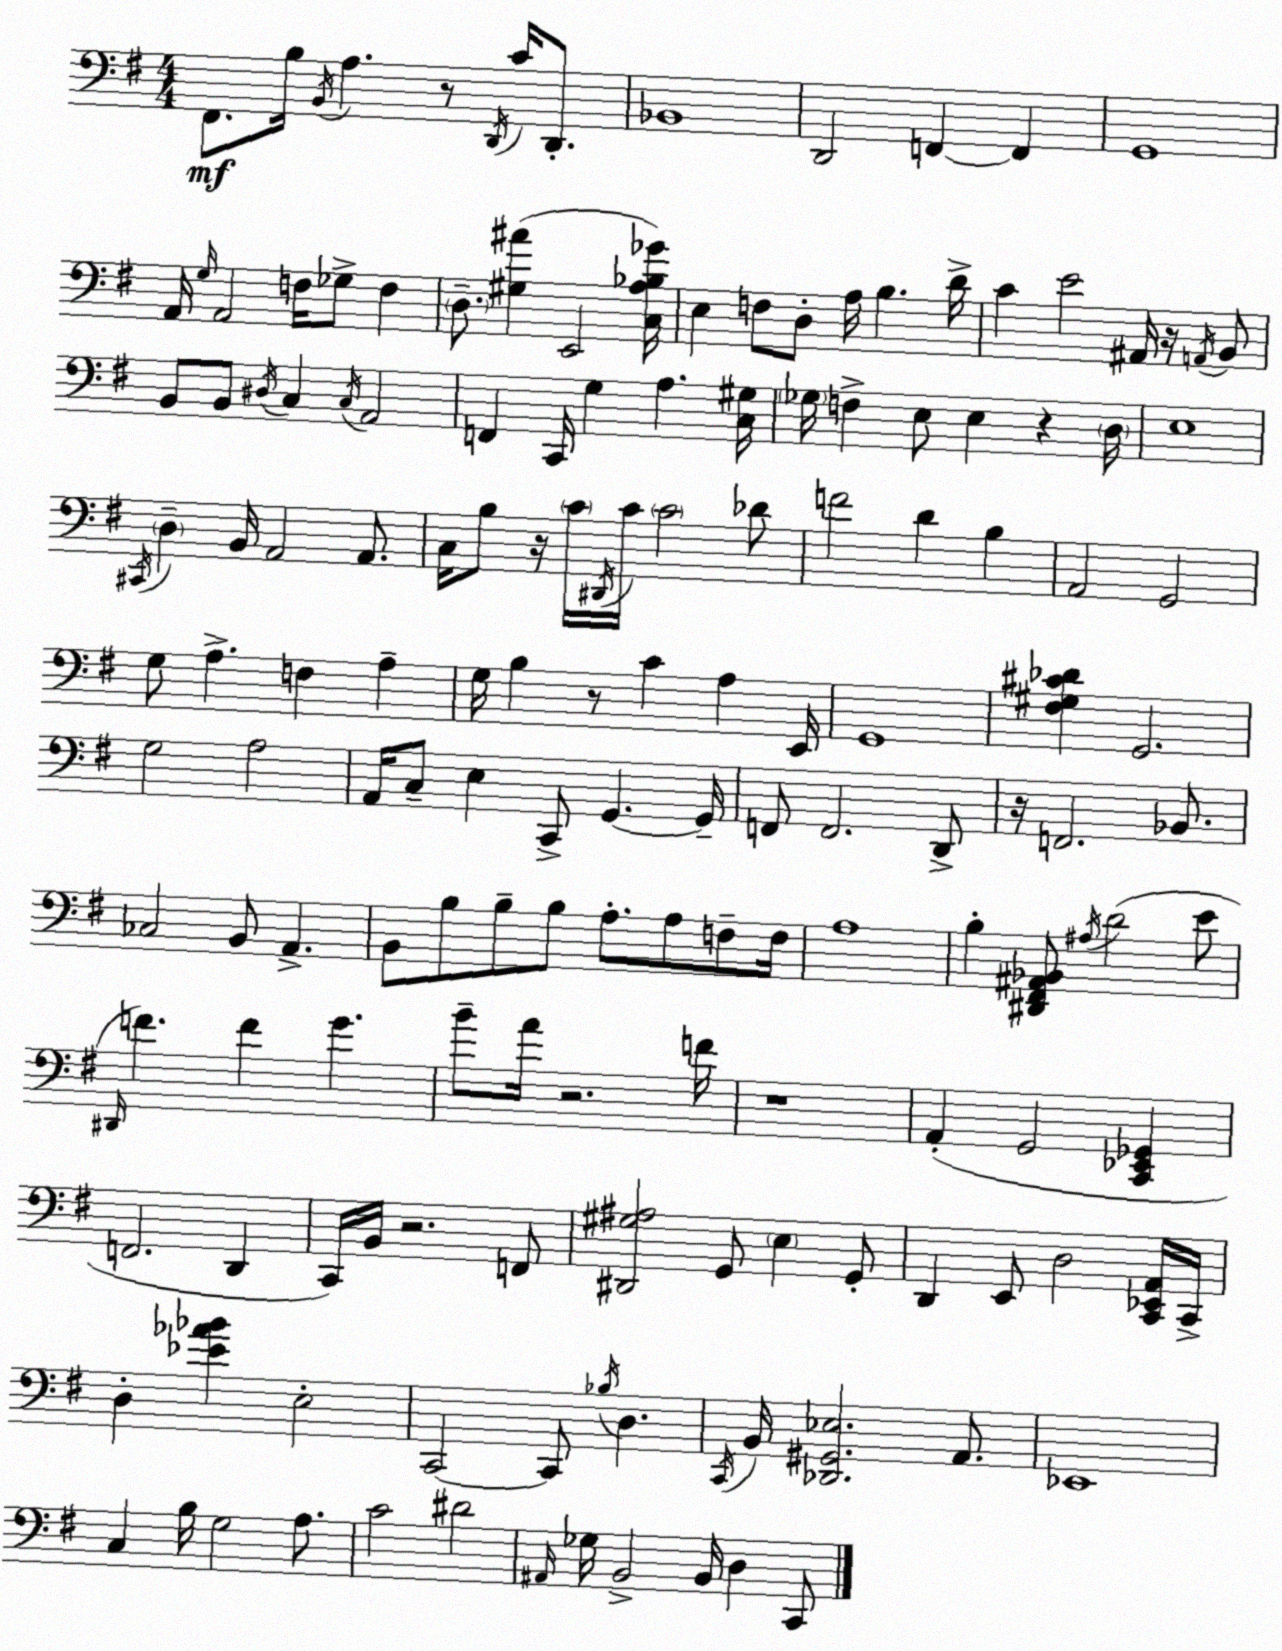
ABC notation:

X:1
T:
M:4/4
L:1/8
K:Em clef=bass
!mf!F,,3/2 B,/2 {/B,,/2} A,3 z {/D,,/2} C/2 .D,,3/2 | _B,,8 | D,,4 =F,,2- =F,,2 | G,,8 |
A,,/2 {G,/2} A,,4 =F,/2 !accent!_G, =F,2 | !tenuto!D,3/2 ([^G,^A]2 E,,4 [C,=A,_B,_G]/2) | E,2 =F, .D, A,/2 B,3 !accent!D/2 | C2 E4 ^A,,/2 z/2 {/=A,,/2} B,, |
B,, B,, {/^D,/2} C,2 {/C,/2} A,,4 | =F,,2 C,,/2 G,2 A,3 [C,^G,]/2 | _G,/2 !accent!=F,2 E, E,2 z2 D,/2 | E,8 |
{/^C,,/2} !tenuto!D,2 B,,/2 A,,4 A,,3/2 | C,/2 B, z/2 C/2 {/^D,,/2} C/2 C4 _D | =F4 D2 B,2 | A,,4 G,,4 |
G, !accent!A,3 =F,2 !tenuto!A,2 | G,/2 B,2 z C2 A,2 E,,/2 | G,,8 | [F,^G,^C_D]2 =G,,6 |
G,4 A,4 | A,,/2 !tenuto!C, E,2 !accent!C,, G,,3- !tenuto!G,,/2 | =F,, =F,,6 !accent!D,, | z/2 =F,,6 _B,,3/2 |
_C,4 B,, !accent!A,,3 | B,, B, !tenuto!B, B, .A,3/2 A, !tenuto!=F, =F,/2 | A,8 | .B,2 [^D,,F,,^A,,_B,,] {/^A,/2} (=D4 E |
{^D,,/2} =F3) =F2 G3 | !tenuto!B A/2 z6 =F/2 | z8 | (.A,,2 G,,4 [C,,_E,,_G,,]2 |
=F,,6 D,,2 | C,,/2) B,,/2 z6 =F,, | [^D,,^G,^A,]4 =G,, E,2 .=G,, | D,,2 E,, D,4 [C,,_E,,A,,]/2 !accent!C,,/2 |
.D,2 [_E_A_B]2 .=E,4 | C,,4- C,, {/_B,/2} D,3 | {/C,,/2} B,,/2 [_D,,^G,,_E,]6 A,,3/2 | _E,,8 |
C,2 B,/2 G,4 A,3/2 | C4 ^D4 | {^A,,/2} _G,/2 !accent!B,,4 B,,/2 D,2 C,, |]